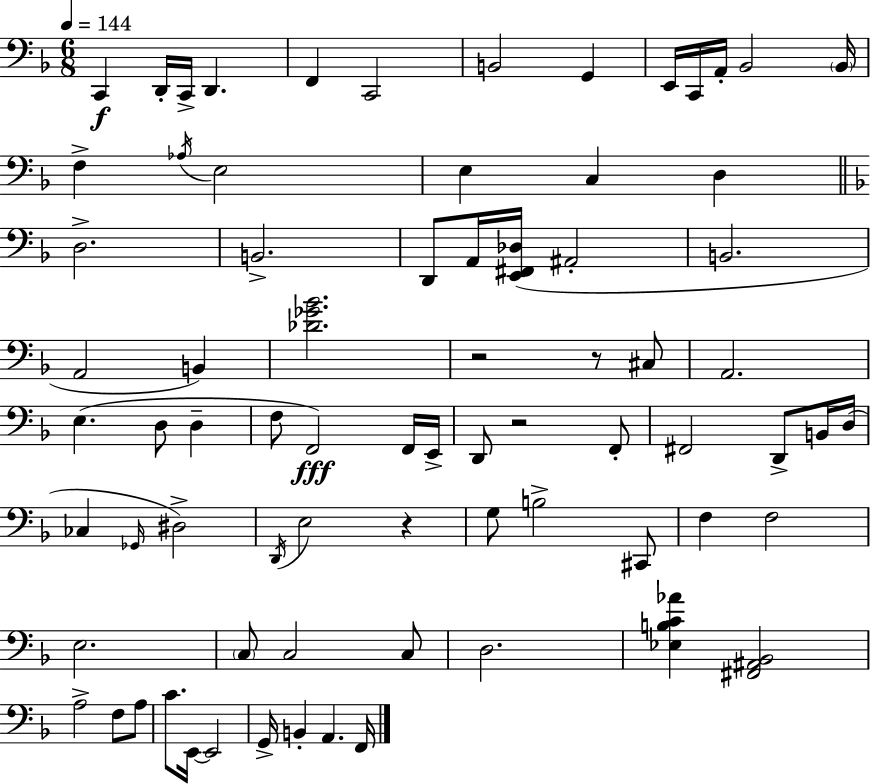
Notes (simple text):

C2/q D2/s C2/s D2/q. F2/q C2/h B2/h G2/q E2/s C2/s A2/s Bb2/h Bb2/s F3/q {Ab3/s} E3/h E3/q C3/q D3/q D3/h. B2/h. D2/e A2/s [E2,F#2,Db3]/s A#2/h B2/h. A2/h B2/q [Db4,Gb4,Bb4]/h. R/h R/e C#3/e A2/h. E3/q. D3/e D3/q F3/e F2/h F2/s E2/s D2/e R/h F2/e F#2/h D2/e B2/s D3/s Cb3/q {Gb2/s} D#3/h {D2/s} E3/h R/q G3/e B3/h C#2/e F3/q F3/h E3/h. C3/e C3/h C3/e D3/h. [Eb3,B3,C4,Ab4]/q [F#2,A#2,Bb2]/h A3/h F3/e A3/e C4/e. E2/s E2/h G2/s B2/q A2/q. F2/s